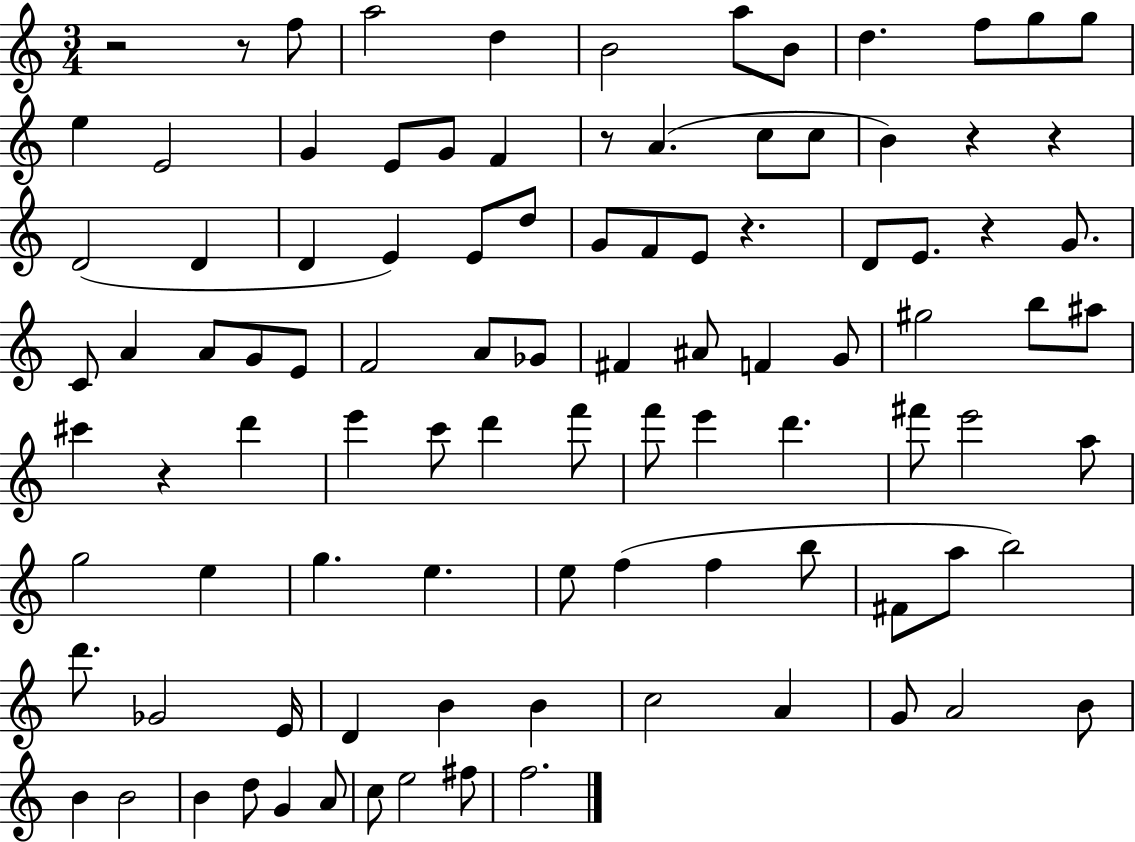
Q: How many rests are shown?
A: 8